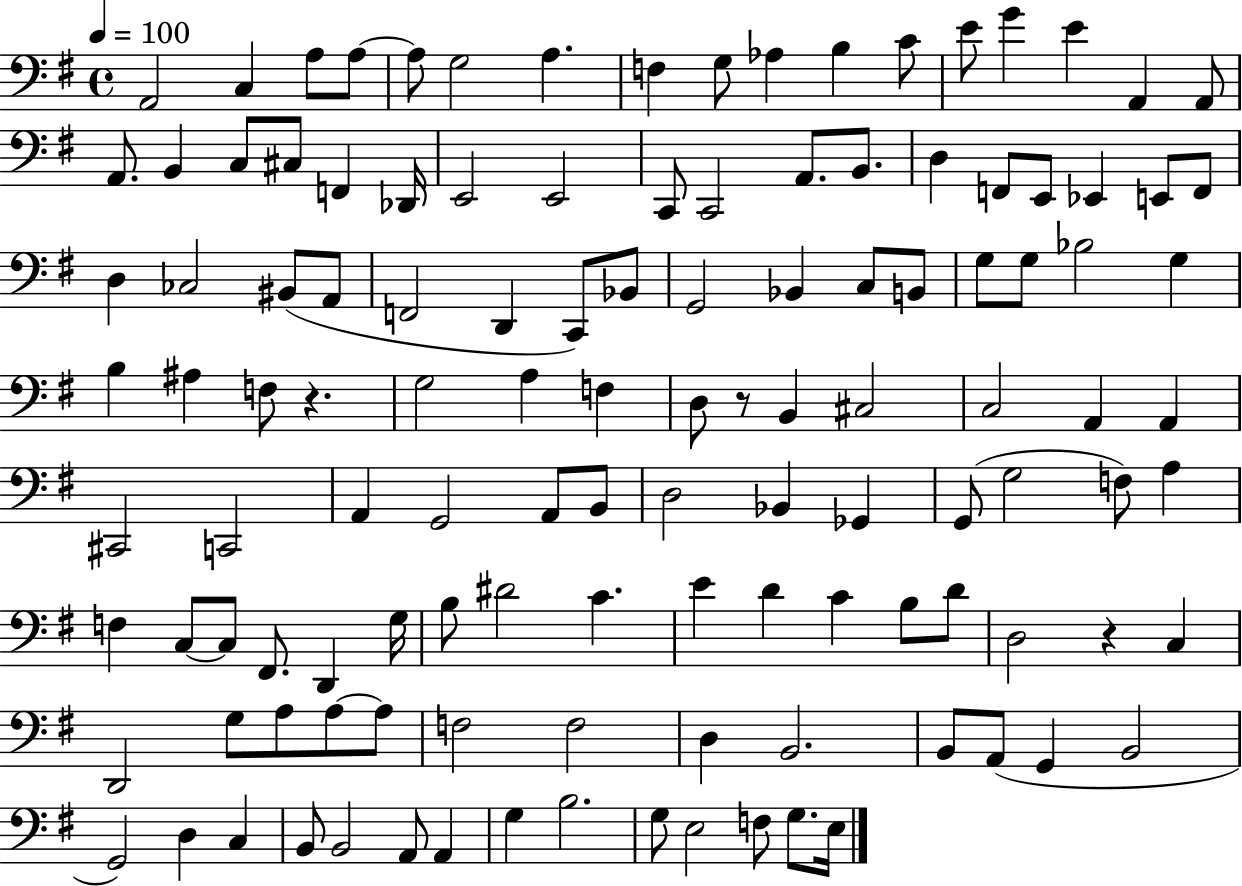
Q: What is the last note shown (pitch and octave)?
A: E3